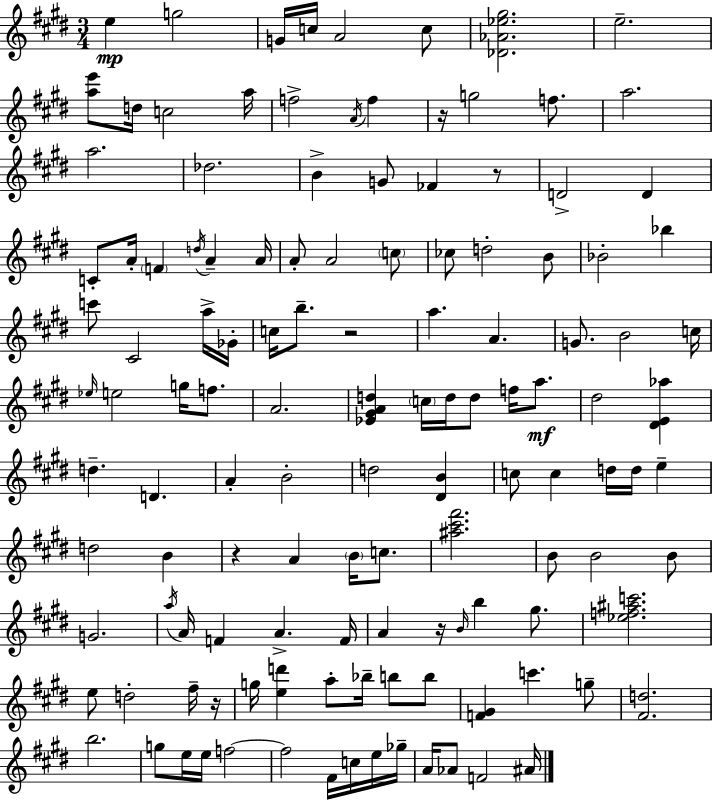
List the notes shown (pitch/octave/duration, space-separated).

E5/q G5/h G4/s C5/s A4/h C5/e [Db4,Ab4,Eb5,G#5]/h. E5/h. [A5,E6]/e D5/s C5/h A5/s F5/h {A4/s} F5/q R/s G5/h F5/e. A5/h. A5/h. Db5/h. B4/q G4/e Fb4/q R/e D4/h D4/q C4/e A4/s F4/q {D5/s} A4/q A4/s A4/e A4/h C5/e Cb5/e D5/h B4/e Bb4/h Bb5/q C6/e C#4/h A5/s Gb4/s C5/s B5/e. R/h A5/q. A4/q. G4/e. B4/h C5/s {Eb5/s} E5/h G5/s F5/e. A4/h. [Eb4,G#4,A4,D5]/q C5/s D5/s D5/e F5/s A5/e. D#5/h [D#4,E4,Ab5]/q D5/q. D4/q. A4/q B4/h D5/h [D#4,B4]/q C5/e C5/q D5/s D5/s E5/q D5/h B4/q R/q A4/q B4/s C5/e. [A#5,C#6,F#6]/h. B4/e B4/h B4/e G4/h. {A5/s} A4/s F4/q A4/q. F4/s A4/q R/s {B4/s} B5/q G#5/e. [Eb5,F5,A#5,C6]/h. E5/e D5/h F#5/s R/s G5/s [E5,D6]/q A5/e Bb5/s B5/e B5/e [F4,G#4]/q C6/q. G5/e [F#4,D5]/h. B5/h. G5/e E5/s E5/s F5/h F5/h F#4/s C5/s E5/s Gb5/s A4/s Ab4/e F4/h A#4/s